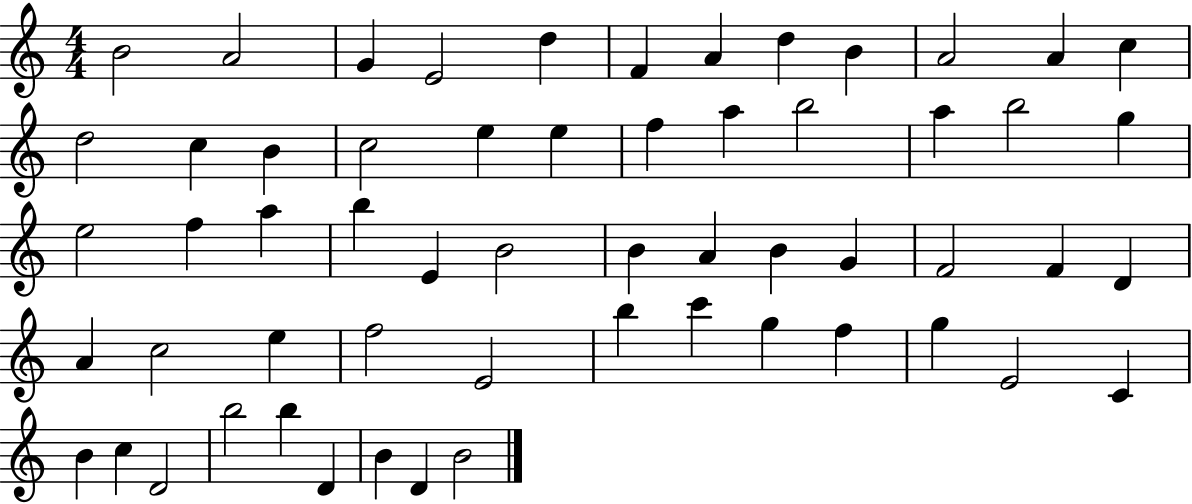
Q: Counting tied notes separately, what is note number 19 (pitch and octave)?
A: F5